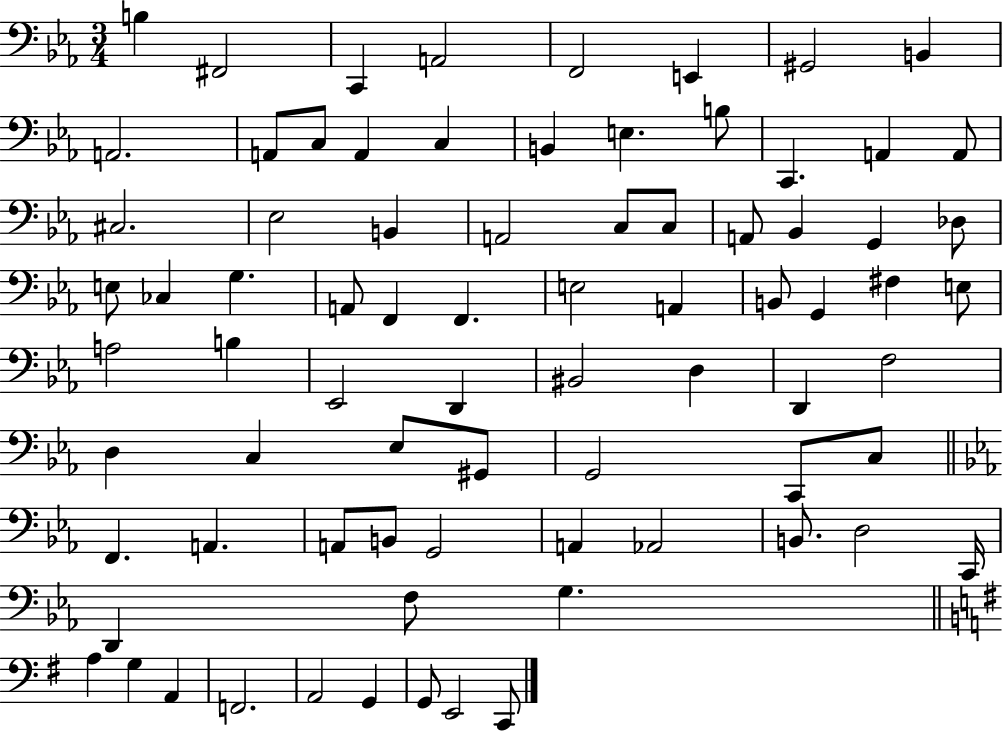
B3/q F#2/h C2/q A2/h F2/h E2/q G#2/h B2/q A2/h. A2/e C3/e A2/q C3/q B2/q E3/q. B3/e C2/q. A2/q A2/e C#3/h. Eb3/h B2/q A2/h C3/e C3/e A2/e Bb2/q G2/q Db3/e E3/e Cb3/q G3/q. A2/e F2/q F2/q. E3/h A2/q B2/e G2/q F#3/q E3/e A3/h B3/q Eb2/h D2/q B#2/h D3/q D2/q F3/h D3/q C3/q Eb3/e G#2/e G2/h C2/e C3/e F2/q. A2/q. A2/e B2/e G2/h A2/q Ab2/h B2/e. D3/h C2/s D2/q F3/e G3/q. A3/q G3/q A2/q F2/h. A2/h G2/q G2/e E2/h C2/e